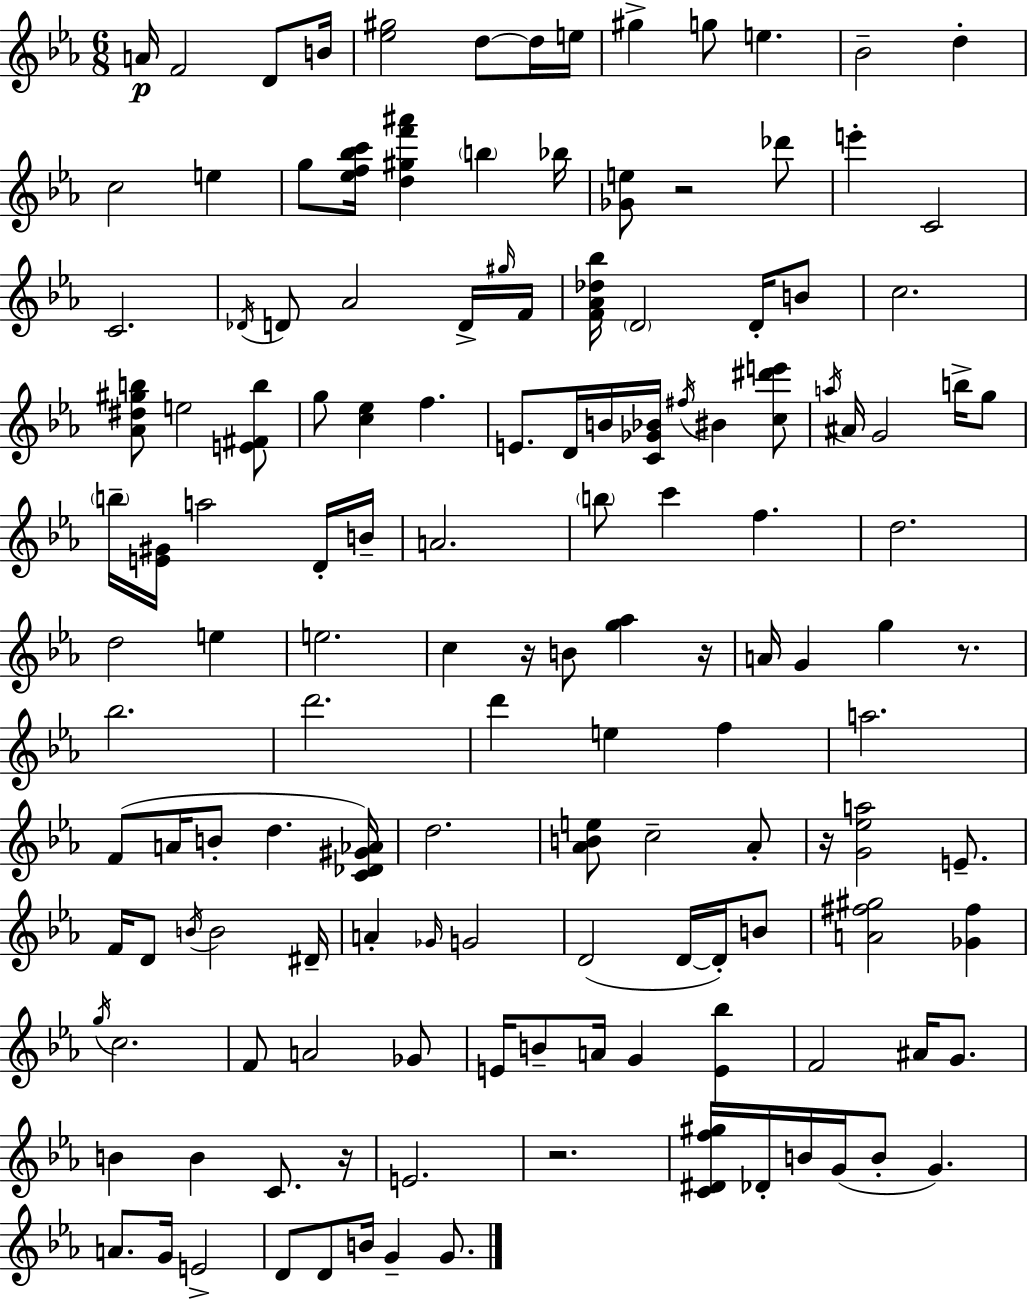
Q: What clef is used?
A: treble